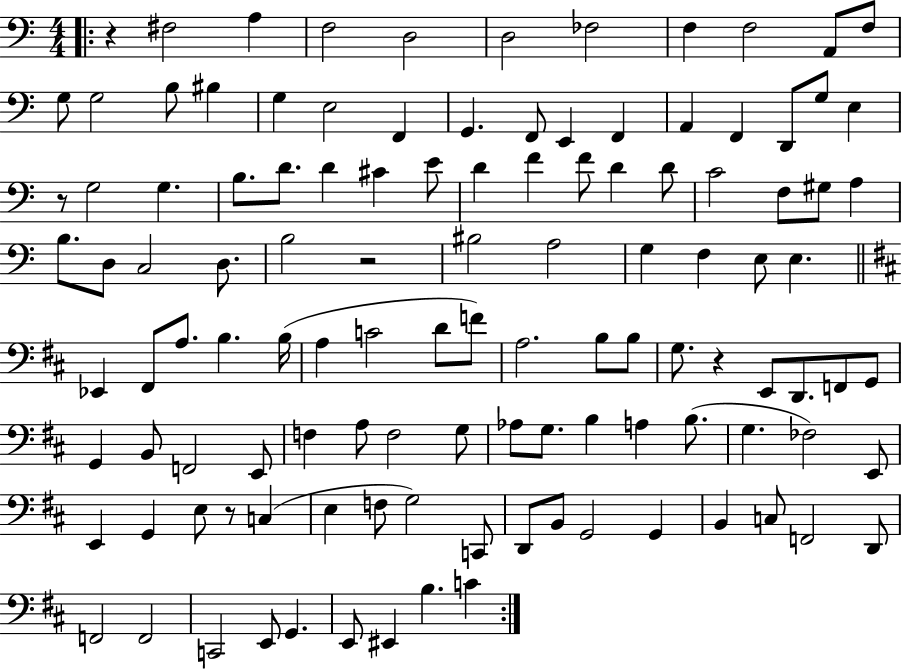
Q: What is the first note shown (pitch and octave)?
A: F#3